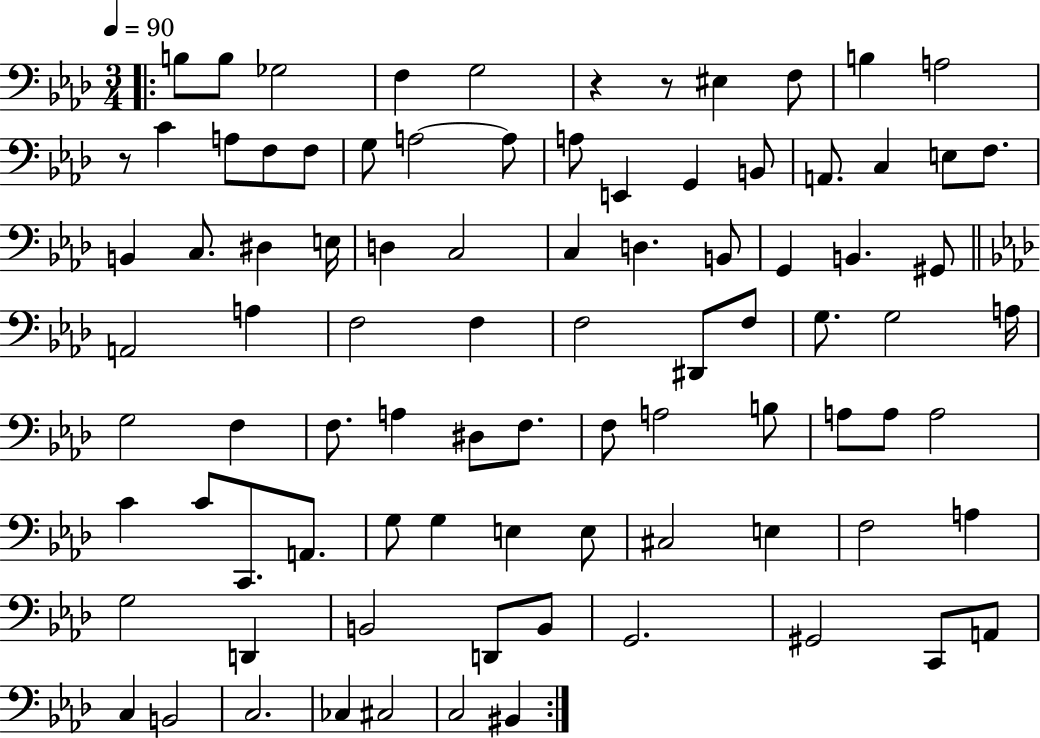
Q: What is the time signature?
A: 3/4